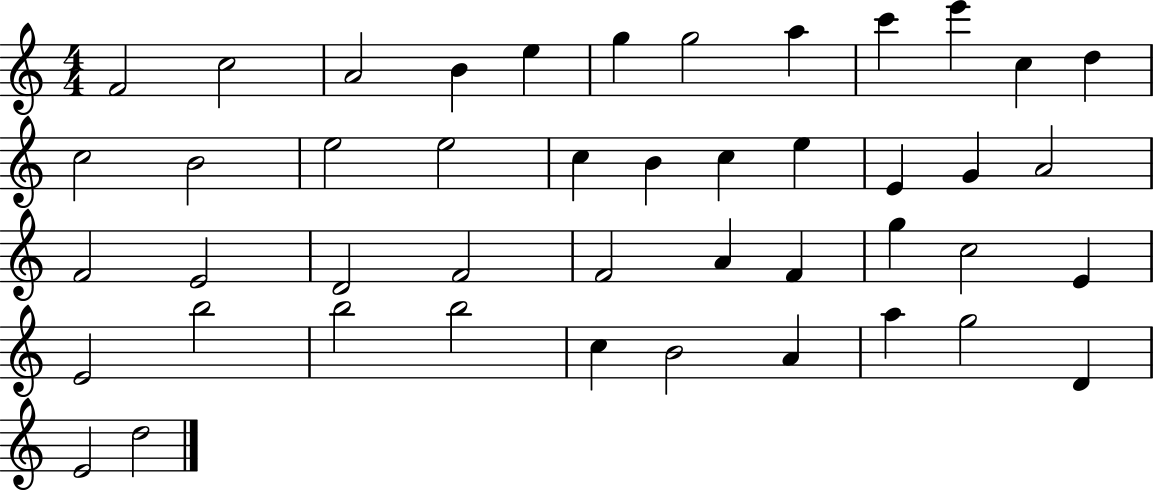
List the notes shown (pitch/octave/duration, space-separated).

F4/h C5/h A4/h B4/q E5/q G5/q G5/h A5/q C6/q E6/q C5/q D5/q C5/h B4/h E5/h E5/h C5/q B4/q C5/q E5/q E4/q G4/q A4/h F4/h E4/h D4/h F4/h F4/h A4/q F4/q G5/q C5/h E4/q E4/h B5/h B5/h B5/h C5/q B4/h A4/q A5/q G5/h D4/q E4/h D5/h